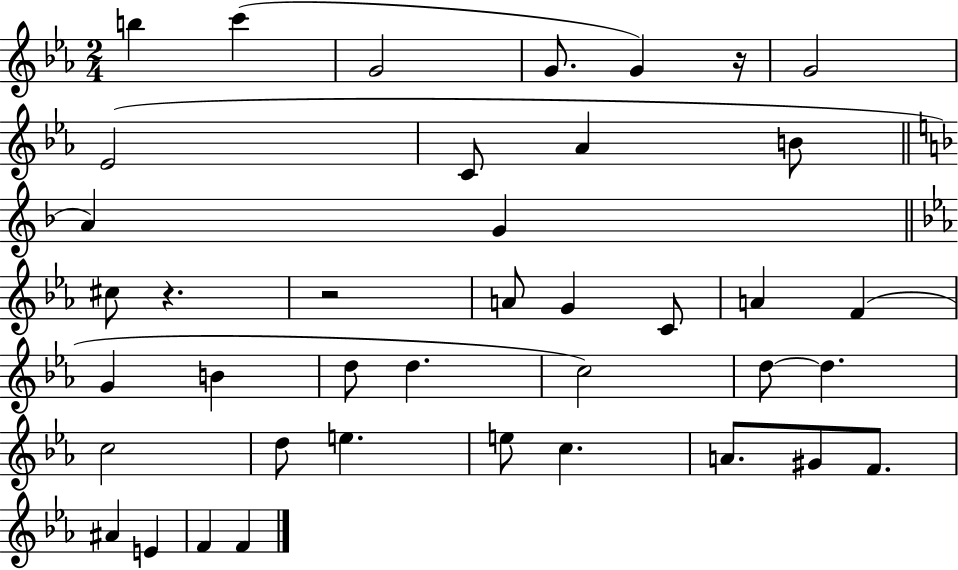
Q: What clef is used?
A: treble